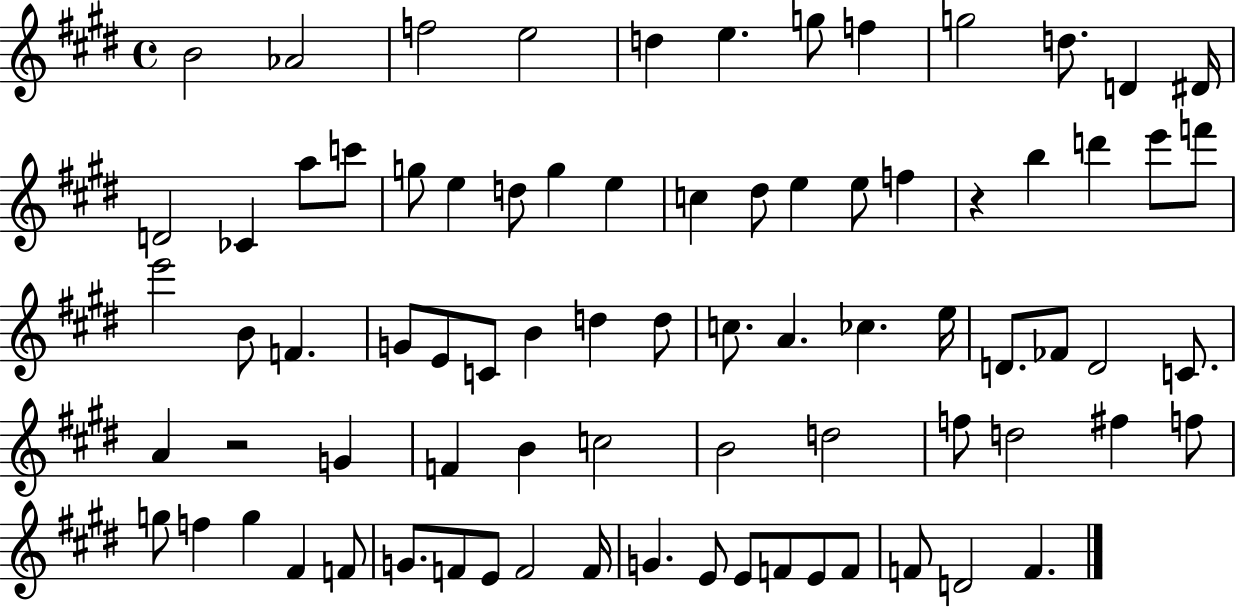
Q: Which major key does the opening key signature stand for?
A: E major